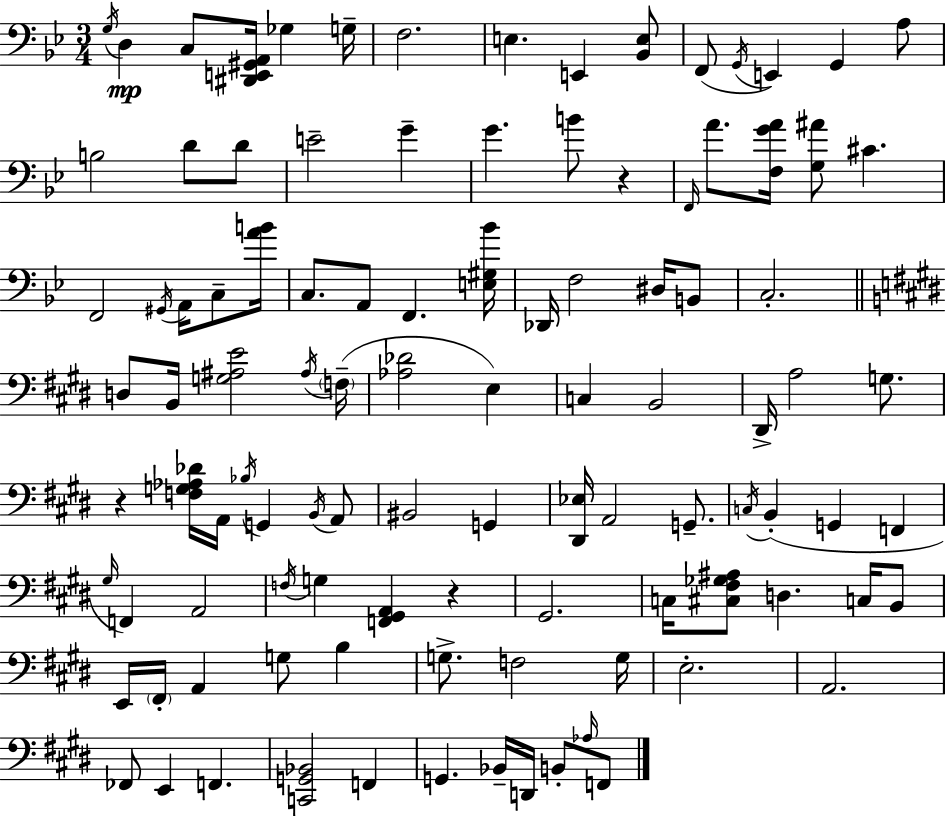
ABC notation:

X:1
T:
M:3/4
L:1/8
K:Gm clef=bass
{/G,/2} !mp!D,2 C, [^D,,=E,,^G,,A,,]/2 _G,2 !tenuto!=G,/2 | F,6 | =E,3 =E,,2 [B,,=E,] | (F,, {/G,,/2} =E,,2) G,,2 A, |
=B,4 D D | !tenuto!=E4 !tenuto!G2 | G3 =B z2 | {F,,/2} A3/2 [F,GA]/2 [G,^A] ^C3 |
F,,4 {/^G,,/2} A,,/2 !tenuto!C, [A=B]/2 | C,3/2 A,, F,,3 [=E,^G,B]/2 | _D,,/2 F,4 ^D,/2 =B,, | .C,6 ||
K:E clef=bass
=D, B,,/2 [=G,^A,E]4 {/^A,/2} (!tenuto!=F,/2 | [_A,_D]4 E,2) | =C,2 B,,4 | !accent!D,,/2 A,4 =G,3/2 |
z2 [=F,=G,_A,_D]/2 =A,,/2 {/_B,/2} =G,,2 {/=B,,/2} =A,, | ^B,,4 =G,,2 | [D,,_E,]/2 A,,4 !tenuto!=G,,3/2 | {/=C,/2} (.B,,2 =G,,2 =F,,2 |
{G,/2} =F,,2) A,,4 | {/=F,/2} =G,2 [=F,,^G,,A,,]2 z2 | G,,6 | =C,/2 [^C,F,_G,^A,] =D,3 =C,/2 B,, |
E,,/2 .F,,/2 A,,2 =G, B,2 | !accent!=G,3/2 =F,4 =G,/2 | .E,6 | A,,6 |
_F,, E,,2 =F,,3 | [=C,,=G,,_B,,]4 =F,,2 | =G,,3 !tenuto!_B,,/2 =D,,/2 .=B,, {_A,/2} =F,, |]